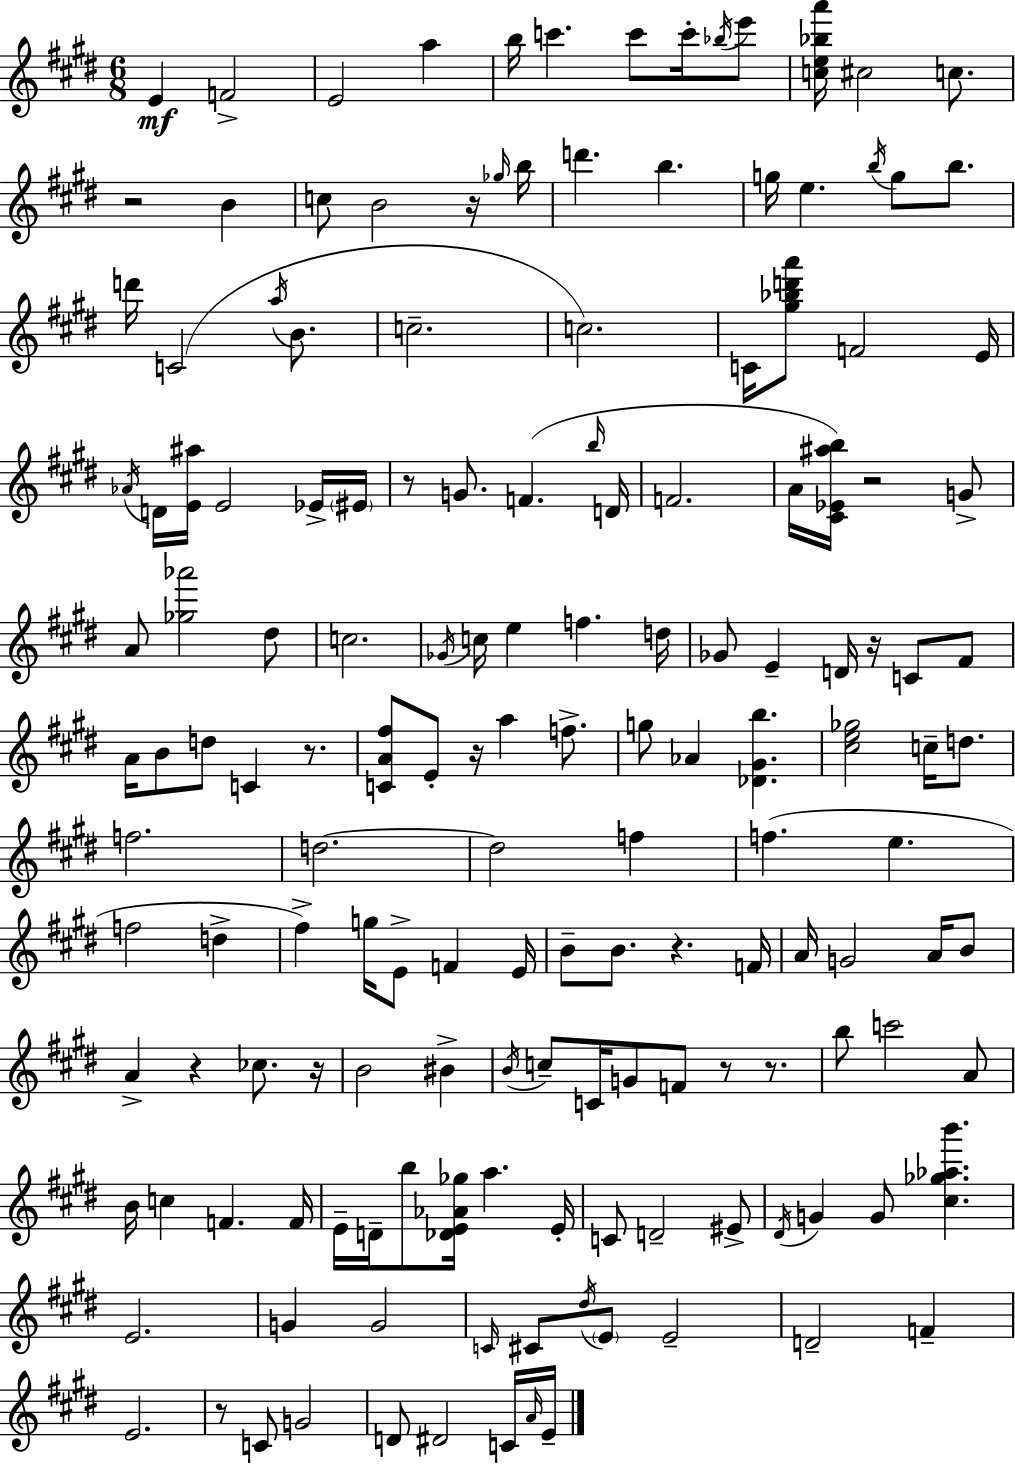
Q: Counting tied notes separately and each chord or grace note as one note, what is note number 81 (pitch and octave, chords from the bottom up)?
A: F5